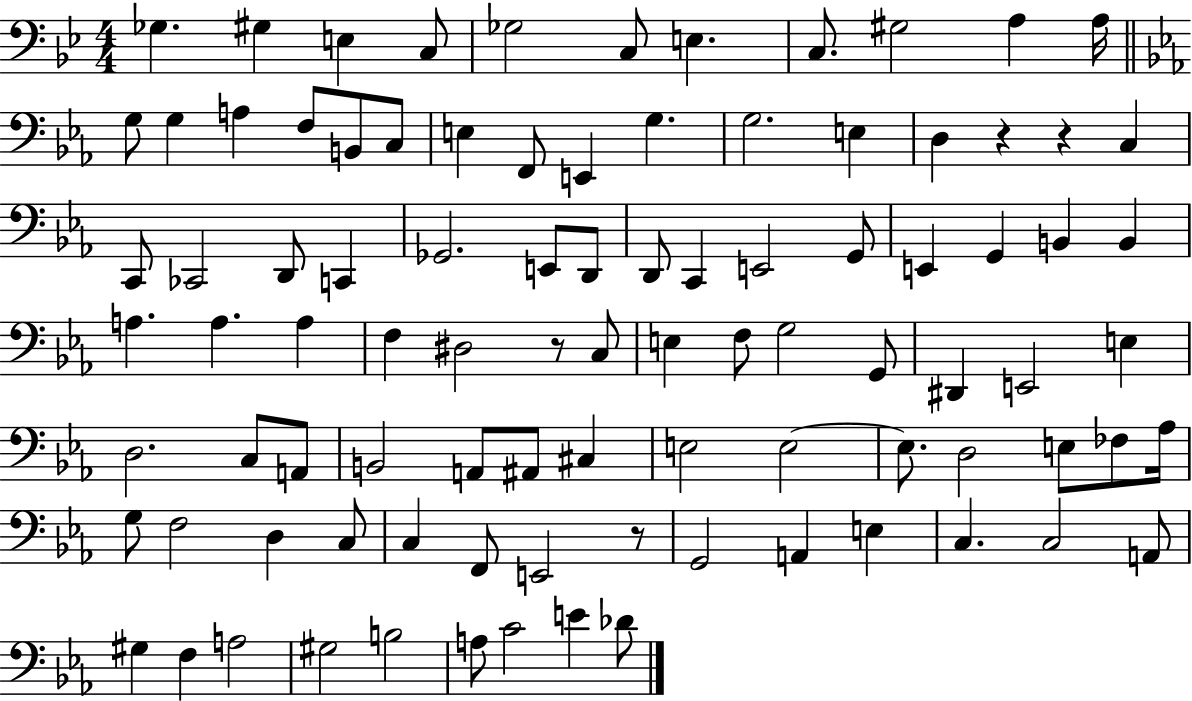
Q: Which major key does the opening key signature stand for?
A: Bb major